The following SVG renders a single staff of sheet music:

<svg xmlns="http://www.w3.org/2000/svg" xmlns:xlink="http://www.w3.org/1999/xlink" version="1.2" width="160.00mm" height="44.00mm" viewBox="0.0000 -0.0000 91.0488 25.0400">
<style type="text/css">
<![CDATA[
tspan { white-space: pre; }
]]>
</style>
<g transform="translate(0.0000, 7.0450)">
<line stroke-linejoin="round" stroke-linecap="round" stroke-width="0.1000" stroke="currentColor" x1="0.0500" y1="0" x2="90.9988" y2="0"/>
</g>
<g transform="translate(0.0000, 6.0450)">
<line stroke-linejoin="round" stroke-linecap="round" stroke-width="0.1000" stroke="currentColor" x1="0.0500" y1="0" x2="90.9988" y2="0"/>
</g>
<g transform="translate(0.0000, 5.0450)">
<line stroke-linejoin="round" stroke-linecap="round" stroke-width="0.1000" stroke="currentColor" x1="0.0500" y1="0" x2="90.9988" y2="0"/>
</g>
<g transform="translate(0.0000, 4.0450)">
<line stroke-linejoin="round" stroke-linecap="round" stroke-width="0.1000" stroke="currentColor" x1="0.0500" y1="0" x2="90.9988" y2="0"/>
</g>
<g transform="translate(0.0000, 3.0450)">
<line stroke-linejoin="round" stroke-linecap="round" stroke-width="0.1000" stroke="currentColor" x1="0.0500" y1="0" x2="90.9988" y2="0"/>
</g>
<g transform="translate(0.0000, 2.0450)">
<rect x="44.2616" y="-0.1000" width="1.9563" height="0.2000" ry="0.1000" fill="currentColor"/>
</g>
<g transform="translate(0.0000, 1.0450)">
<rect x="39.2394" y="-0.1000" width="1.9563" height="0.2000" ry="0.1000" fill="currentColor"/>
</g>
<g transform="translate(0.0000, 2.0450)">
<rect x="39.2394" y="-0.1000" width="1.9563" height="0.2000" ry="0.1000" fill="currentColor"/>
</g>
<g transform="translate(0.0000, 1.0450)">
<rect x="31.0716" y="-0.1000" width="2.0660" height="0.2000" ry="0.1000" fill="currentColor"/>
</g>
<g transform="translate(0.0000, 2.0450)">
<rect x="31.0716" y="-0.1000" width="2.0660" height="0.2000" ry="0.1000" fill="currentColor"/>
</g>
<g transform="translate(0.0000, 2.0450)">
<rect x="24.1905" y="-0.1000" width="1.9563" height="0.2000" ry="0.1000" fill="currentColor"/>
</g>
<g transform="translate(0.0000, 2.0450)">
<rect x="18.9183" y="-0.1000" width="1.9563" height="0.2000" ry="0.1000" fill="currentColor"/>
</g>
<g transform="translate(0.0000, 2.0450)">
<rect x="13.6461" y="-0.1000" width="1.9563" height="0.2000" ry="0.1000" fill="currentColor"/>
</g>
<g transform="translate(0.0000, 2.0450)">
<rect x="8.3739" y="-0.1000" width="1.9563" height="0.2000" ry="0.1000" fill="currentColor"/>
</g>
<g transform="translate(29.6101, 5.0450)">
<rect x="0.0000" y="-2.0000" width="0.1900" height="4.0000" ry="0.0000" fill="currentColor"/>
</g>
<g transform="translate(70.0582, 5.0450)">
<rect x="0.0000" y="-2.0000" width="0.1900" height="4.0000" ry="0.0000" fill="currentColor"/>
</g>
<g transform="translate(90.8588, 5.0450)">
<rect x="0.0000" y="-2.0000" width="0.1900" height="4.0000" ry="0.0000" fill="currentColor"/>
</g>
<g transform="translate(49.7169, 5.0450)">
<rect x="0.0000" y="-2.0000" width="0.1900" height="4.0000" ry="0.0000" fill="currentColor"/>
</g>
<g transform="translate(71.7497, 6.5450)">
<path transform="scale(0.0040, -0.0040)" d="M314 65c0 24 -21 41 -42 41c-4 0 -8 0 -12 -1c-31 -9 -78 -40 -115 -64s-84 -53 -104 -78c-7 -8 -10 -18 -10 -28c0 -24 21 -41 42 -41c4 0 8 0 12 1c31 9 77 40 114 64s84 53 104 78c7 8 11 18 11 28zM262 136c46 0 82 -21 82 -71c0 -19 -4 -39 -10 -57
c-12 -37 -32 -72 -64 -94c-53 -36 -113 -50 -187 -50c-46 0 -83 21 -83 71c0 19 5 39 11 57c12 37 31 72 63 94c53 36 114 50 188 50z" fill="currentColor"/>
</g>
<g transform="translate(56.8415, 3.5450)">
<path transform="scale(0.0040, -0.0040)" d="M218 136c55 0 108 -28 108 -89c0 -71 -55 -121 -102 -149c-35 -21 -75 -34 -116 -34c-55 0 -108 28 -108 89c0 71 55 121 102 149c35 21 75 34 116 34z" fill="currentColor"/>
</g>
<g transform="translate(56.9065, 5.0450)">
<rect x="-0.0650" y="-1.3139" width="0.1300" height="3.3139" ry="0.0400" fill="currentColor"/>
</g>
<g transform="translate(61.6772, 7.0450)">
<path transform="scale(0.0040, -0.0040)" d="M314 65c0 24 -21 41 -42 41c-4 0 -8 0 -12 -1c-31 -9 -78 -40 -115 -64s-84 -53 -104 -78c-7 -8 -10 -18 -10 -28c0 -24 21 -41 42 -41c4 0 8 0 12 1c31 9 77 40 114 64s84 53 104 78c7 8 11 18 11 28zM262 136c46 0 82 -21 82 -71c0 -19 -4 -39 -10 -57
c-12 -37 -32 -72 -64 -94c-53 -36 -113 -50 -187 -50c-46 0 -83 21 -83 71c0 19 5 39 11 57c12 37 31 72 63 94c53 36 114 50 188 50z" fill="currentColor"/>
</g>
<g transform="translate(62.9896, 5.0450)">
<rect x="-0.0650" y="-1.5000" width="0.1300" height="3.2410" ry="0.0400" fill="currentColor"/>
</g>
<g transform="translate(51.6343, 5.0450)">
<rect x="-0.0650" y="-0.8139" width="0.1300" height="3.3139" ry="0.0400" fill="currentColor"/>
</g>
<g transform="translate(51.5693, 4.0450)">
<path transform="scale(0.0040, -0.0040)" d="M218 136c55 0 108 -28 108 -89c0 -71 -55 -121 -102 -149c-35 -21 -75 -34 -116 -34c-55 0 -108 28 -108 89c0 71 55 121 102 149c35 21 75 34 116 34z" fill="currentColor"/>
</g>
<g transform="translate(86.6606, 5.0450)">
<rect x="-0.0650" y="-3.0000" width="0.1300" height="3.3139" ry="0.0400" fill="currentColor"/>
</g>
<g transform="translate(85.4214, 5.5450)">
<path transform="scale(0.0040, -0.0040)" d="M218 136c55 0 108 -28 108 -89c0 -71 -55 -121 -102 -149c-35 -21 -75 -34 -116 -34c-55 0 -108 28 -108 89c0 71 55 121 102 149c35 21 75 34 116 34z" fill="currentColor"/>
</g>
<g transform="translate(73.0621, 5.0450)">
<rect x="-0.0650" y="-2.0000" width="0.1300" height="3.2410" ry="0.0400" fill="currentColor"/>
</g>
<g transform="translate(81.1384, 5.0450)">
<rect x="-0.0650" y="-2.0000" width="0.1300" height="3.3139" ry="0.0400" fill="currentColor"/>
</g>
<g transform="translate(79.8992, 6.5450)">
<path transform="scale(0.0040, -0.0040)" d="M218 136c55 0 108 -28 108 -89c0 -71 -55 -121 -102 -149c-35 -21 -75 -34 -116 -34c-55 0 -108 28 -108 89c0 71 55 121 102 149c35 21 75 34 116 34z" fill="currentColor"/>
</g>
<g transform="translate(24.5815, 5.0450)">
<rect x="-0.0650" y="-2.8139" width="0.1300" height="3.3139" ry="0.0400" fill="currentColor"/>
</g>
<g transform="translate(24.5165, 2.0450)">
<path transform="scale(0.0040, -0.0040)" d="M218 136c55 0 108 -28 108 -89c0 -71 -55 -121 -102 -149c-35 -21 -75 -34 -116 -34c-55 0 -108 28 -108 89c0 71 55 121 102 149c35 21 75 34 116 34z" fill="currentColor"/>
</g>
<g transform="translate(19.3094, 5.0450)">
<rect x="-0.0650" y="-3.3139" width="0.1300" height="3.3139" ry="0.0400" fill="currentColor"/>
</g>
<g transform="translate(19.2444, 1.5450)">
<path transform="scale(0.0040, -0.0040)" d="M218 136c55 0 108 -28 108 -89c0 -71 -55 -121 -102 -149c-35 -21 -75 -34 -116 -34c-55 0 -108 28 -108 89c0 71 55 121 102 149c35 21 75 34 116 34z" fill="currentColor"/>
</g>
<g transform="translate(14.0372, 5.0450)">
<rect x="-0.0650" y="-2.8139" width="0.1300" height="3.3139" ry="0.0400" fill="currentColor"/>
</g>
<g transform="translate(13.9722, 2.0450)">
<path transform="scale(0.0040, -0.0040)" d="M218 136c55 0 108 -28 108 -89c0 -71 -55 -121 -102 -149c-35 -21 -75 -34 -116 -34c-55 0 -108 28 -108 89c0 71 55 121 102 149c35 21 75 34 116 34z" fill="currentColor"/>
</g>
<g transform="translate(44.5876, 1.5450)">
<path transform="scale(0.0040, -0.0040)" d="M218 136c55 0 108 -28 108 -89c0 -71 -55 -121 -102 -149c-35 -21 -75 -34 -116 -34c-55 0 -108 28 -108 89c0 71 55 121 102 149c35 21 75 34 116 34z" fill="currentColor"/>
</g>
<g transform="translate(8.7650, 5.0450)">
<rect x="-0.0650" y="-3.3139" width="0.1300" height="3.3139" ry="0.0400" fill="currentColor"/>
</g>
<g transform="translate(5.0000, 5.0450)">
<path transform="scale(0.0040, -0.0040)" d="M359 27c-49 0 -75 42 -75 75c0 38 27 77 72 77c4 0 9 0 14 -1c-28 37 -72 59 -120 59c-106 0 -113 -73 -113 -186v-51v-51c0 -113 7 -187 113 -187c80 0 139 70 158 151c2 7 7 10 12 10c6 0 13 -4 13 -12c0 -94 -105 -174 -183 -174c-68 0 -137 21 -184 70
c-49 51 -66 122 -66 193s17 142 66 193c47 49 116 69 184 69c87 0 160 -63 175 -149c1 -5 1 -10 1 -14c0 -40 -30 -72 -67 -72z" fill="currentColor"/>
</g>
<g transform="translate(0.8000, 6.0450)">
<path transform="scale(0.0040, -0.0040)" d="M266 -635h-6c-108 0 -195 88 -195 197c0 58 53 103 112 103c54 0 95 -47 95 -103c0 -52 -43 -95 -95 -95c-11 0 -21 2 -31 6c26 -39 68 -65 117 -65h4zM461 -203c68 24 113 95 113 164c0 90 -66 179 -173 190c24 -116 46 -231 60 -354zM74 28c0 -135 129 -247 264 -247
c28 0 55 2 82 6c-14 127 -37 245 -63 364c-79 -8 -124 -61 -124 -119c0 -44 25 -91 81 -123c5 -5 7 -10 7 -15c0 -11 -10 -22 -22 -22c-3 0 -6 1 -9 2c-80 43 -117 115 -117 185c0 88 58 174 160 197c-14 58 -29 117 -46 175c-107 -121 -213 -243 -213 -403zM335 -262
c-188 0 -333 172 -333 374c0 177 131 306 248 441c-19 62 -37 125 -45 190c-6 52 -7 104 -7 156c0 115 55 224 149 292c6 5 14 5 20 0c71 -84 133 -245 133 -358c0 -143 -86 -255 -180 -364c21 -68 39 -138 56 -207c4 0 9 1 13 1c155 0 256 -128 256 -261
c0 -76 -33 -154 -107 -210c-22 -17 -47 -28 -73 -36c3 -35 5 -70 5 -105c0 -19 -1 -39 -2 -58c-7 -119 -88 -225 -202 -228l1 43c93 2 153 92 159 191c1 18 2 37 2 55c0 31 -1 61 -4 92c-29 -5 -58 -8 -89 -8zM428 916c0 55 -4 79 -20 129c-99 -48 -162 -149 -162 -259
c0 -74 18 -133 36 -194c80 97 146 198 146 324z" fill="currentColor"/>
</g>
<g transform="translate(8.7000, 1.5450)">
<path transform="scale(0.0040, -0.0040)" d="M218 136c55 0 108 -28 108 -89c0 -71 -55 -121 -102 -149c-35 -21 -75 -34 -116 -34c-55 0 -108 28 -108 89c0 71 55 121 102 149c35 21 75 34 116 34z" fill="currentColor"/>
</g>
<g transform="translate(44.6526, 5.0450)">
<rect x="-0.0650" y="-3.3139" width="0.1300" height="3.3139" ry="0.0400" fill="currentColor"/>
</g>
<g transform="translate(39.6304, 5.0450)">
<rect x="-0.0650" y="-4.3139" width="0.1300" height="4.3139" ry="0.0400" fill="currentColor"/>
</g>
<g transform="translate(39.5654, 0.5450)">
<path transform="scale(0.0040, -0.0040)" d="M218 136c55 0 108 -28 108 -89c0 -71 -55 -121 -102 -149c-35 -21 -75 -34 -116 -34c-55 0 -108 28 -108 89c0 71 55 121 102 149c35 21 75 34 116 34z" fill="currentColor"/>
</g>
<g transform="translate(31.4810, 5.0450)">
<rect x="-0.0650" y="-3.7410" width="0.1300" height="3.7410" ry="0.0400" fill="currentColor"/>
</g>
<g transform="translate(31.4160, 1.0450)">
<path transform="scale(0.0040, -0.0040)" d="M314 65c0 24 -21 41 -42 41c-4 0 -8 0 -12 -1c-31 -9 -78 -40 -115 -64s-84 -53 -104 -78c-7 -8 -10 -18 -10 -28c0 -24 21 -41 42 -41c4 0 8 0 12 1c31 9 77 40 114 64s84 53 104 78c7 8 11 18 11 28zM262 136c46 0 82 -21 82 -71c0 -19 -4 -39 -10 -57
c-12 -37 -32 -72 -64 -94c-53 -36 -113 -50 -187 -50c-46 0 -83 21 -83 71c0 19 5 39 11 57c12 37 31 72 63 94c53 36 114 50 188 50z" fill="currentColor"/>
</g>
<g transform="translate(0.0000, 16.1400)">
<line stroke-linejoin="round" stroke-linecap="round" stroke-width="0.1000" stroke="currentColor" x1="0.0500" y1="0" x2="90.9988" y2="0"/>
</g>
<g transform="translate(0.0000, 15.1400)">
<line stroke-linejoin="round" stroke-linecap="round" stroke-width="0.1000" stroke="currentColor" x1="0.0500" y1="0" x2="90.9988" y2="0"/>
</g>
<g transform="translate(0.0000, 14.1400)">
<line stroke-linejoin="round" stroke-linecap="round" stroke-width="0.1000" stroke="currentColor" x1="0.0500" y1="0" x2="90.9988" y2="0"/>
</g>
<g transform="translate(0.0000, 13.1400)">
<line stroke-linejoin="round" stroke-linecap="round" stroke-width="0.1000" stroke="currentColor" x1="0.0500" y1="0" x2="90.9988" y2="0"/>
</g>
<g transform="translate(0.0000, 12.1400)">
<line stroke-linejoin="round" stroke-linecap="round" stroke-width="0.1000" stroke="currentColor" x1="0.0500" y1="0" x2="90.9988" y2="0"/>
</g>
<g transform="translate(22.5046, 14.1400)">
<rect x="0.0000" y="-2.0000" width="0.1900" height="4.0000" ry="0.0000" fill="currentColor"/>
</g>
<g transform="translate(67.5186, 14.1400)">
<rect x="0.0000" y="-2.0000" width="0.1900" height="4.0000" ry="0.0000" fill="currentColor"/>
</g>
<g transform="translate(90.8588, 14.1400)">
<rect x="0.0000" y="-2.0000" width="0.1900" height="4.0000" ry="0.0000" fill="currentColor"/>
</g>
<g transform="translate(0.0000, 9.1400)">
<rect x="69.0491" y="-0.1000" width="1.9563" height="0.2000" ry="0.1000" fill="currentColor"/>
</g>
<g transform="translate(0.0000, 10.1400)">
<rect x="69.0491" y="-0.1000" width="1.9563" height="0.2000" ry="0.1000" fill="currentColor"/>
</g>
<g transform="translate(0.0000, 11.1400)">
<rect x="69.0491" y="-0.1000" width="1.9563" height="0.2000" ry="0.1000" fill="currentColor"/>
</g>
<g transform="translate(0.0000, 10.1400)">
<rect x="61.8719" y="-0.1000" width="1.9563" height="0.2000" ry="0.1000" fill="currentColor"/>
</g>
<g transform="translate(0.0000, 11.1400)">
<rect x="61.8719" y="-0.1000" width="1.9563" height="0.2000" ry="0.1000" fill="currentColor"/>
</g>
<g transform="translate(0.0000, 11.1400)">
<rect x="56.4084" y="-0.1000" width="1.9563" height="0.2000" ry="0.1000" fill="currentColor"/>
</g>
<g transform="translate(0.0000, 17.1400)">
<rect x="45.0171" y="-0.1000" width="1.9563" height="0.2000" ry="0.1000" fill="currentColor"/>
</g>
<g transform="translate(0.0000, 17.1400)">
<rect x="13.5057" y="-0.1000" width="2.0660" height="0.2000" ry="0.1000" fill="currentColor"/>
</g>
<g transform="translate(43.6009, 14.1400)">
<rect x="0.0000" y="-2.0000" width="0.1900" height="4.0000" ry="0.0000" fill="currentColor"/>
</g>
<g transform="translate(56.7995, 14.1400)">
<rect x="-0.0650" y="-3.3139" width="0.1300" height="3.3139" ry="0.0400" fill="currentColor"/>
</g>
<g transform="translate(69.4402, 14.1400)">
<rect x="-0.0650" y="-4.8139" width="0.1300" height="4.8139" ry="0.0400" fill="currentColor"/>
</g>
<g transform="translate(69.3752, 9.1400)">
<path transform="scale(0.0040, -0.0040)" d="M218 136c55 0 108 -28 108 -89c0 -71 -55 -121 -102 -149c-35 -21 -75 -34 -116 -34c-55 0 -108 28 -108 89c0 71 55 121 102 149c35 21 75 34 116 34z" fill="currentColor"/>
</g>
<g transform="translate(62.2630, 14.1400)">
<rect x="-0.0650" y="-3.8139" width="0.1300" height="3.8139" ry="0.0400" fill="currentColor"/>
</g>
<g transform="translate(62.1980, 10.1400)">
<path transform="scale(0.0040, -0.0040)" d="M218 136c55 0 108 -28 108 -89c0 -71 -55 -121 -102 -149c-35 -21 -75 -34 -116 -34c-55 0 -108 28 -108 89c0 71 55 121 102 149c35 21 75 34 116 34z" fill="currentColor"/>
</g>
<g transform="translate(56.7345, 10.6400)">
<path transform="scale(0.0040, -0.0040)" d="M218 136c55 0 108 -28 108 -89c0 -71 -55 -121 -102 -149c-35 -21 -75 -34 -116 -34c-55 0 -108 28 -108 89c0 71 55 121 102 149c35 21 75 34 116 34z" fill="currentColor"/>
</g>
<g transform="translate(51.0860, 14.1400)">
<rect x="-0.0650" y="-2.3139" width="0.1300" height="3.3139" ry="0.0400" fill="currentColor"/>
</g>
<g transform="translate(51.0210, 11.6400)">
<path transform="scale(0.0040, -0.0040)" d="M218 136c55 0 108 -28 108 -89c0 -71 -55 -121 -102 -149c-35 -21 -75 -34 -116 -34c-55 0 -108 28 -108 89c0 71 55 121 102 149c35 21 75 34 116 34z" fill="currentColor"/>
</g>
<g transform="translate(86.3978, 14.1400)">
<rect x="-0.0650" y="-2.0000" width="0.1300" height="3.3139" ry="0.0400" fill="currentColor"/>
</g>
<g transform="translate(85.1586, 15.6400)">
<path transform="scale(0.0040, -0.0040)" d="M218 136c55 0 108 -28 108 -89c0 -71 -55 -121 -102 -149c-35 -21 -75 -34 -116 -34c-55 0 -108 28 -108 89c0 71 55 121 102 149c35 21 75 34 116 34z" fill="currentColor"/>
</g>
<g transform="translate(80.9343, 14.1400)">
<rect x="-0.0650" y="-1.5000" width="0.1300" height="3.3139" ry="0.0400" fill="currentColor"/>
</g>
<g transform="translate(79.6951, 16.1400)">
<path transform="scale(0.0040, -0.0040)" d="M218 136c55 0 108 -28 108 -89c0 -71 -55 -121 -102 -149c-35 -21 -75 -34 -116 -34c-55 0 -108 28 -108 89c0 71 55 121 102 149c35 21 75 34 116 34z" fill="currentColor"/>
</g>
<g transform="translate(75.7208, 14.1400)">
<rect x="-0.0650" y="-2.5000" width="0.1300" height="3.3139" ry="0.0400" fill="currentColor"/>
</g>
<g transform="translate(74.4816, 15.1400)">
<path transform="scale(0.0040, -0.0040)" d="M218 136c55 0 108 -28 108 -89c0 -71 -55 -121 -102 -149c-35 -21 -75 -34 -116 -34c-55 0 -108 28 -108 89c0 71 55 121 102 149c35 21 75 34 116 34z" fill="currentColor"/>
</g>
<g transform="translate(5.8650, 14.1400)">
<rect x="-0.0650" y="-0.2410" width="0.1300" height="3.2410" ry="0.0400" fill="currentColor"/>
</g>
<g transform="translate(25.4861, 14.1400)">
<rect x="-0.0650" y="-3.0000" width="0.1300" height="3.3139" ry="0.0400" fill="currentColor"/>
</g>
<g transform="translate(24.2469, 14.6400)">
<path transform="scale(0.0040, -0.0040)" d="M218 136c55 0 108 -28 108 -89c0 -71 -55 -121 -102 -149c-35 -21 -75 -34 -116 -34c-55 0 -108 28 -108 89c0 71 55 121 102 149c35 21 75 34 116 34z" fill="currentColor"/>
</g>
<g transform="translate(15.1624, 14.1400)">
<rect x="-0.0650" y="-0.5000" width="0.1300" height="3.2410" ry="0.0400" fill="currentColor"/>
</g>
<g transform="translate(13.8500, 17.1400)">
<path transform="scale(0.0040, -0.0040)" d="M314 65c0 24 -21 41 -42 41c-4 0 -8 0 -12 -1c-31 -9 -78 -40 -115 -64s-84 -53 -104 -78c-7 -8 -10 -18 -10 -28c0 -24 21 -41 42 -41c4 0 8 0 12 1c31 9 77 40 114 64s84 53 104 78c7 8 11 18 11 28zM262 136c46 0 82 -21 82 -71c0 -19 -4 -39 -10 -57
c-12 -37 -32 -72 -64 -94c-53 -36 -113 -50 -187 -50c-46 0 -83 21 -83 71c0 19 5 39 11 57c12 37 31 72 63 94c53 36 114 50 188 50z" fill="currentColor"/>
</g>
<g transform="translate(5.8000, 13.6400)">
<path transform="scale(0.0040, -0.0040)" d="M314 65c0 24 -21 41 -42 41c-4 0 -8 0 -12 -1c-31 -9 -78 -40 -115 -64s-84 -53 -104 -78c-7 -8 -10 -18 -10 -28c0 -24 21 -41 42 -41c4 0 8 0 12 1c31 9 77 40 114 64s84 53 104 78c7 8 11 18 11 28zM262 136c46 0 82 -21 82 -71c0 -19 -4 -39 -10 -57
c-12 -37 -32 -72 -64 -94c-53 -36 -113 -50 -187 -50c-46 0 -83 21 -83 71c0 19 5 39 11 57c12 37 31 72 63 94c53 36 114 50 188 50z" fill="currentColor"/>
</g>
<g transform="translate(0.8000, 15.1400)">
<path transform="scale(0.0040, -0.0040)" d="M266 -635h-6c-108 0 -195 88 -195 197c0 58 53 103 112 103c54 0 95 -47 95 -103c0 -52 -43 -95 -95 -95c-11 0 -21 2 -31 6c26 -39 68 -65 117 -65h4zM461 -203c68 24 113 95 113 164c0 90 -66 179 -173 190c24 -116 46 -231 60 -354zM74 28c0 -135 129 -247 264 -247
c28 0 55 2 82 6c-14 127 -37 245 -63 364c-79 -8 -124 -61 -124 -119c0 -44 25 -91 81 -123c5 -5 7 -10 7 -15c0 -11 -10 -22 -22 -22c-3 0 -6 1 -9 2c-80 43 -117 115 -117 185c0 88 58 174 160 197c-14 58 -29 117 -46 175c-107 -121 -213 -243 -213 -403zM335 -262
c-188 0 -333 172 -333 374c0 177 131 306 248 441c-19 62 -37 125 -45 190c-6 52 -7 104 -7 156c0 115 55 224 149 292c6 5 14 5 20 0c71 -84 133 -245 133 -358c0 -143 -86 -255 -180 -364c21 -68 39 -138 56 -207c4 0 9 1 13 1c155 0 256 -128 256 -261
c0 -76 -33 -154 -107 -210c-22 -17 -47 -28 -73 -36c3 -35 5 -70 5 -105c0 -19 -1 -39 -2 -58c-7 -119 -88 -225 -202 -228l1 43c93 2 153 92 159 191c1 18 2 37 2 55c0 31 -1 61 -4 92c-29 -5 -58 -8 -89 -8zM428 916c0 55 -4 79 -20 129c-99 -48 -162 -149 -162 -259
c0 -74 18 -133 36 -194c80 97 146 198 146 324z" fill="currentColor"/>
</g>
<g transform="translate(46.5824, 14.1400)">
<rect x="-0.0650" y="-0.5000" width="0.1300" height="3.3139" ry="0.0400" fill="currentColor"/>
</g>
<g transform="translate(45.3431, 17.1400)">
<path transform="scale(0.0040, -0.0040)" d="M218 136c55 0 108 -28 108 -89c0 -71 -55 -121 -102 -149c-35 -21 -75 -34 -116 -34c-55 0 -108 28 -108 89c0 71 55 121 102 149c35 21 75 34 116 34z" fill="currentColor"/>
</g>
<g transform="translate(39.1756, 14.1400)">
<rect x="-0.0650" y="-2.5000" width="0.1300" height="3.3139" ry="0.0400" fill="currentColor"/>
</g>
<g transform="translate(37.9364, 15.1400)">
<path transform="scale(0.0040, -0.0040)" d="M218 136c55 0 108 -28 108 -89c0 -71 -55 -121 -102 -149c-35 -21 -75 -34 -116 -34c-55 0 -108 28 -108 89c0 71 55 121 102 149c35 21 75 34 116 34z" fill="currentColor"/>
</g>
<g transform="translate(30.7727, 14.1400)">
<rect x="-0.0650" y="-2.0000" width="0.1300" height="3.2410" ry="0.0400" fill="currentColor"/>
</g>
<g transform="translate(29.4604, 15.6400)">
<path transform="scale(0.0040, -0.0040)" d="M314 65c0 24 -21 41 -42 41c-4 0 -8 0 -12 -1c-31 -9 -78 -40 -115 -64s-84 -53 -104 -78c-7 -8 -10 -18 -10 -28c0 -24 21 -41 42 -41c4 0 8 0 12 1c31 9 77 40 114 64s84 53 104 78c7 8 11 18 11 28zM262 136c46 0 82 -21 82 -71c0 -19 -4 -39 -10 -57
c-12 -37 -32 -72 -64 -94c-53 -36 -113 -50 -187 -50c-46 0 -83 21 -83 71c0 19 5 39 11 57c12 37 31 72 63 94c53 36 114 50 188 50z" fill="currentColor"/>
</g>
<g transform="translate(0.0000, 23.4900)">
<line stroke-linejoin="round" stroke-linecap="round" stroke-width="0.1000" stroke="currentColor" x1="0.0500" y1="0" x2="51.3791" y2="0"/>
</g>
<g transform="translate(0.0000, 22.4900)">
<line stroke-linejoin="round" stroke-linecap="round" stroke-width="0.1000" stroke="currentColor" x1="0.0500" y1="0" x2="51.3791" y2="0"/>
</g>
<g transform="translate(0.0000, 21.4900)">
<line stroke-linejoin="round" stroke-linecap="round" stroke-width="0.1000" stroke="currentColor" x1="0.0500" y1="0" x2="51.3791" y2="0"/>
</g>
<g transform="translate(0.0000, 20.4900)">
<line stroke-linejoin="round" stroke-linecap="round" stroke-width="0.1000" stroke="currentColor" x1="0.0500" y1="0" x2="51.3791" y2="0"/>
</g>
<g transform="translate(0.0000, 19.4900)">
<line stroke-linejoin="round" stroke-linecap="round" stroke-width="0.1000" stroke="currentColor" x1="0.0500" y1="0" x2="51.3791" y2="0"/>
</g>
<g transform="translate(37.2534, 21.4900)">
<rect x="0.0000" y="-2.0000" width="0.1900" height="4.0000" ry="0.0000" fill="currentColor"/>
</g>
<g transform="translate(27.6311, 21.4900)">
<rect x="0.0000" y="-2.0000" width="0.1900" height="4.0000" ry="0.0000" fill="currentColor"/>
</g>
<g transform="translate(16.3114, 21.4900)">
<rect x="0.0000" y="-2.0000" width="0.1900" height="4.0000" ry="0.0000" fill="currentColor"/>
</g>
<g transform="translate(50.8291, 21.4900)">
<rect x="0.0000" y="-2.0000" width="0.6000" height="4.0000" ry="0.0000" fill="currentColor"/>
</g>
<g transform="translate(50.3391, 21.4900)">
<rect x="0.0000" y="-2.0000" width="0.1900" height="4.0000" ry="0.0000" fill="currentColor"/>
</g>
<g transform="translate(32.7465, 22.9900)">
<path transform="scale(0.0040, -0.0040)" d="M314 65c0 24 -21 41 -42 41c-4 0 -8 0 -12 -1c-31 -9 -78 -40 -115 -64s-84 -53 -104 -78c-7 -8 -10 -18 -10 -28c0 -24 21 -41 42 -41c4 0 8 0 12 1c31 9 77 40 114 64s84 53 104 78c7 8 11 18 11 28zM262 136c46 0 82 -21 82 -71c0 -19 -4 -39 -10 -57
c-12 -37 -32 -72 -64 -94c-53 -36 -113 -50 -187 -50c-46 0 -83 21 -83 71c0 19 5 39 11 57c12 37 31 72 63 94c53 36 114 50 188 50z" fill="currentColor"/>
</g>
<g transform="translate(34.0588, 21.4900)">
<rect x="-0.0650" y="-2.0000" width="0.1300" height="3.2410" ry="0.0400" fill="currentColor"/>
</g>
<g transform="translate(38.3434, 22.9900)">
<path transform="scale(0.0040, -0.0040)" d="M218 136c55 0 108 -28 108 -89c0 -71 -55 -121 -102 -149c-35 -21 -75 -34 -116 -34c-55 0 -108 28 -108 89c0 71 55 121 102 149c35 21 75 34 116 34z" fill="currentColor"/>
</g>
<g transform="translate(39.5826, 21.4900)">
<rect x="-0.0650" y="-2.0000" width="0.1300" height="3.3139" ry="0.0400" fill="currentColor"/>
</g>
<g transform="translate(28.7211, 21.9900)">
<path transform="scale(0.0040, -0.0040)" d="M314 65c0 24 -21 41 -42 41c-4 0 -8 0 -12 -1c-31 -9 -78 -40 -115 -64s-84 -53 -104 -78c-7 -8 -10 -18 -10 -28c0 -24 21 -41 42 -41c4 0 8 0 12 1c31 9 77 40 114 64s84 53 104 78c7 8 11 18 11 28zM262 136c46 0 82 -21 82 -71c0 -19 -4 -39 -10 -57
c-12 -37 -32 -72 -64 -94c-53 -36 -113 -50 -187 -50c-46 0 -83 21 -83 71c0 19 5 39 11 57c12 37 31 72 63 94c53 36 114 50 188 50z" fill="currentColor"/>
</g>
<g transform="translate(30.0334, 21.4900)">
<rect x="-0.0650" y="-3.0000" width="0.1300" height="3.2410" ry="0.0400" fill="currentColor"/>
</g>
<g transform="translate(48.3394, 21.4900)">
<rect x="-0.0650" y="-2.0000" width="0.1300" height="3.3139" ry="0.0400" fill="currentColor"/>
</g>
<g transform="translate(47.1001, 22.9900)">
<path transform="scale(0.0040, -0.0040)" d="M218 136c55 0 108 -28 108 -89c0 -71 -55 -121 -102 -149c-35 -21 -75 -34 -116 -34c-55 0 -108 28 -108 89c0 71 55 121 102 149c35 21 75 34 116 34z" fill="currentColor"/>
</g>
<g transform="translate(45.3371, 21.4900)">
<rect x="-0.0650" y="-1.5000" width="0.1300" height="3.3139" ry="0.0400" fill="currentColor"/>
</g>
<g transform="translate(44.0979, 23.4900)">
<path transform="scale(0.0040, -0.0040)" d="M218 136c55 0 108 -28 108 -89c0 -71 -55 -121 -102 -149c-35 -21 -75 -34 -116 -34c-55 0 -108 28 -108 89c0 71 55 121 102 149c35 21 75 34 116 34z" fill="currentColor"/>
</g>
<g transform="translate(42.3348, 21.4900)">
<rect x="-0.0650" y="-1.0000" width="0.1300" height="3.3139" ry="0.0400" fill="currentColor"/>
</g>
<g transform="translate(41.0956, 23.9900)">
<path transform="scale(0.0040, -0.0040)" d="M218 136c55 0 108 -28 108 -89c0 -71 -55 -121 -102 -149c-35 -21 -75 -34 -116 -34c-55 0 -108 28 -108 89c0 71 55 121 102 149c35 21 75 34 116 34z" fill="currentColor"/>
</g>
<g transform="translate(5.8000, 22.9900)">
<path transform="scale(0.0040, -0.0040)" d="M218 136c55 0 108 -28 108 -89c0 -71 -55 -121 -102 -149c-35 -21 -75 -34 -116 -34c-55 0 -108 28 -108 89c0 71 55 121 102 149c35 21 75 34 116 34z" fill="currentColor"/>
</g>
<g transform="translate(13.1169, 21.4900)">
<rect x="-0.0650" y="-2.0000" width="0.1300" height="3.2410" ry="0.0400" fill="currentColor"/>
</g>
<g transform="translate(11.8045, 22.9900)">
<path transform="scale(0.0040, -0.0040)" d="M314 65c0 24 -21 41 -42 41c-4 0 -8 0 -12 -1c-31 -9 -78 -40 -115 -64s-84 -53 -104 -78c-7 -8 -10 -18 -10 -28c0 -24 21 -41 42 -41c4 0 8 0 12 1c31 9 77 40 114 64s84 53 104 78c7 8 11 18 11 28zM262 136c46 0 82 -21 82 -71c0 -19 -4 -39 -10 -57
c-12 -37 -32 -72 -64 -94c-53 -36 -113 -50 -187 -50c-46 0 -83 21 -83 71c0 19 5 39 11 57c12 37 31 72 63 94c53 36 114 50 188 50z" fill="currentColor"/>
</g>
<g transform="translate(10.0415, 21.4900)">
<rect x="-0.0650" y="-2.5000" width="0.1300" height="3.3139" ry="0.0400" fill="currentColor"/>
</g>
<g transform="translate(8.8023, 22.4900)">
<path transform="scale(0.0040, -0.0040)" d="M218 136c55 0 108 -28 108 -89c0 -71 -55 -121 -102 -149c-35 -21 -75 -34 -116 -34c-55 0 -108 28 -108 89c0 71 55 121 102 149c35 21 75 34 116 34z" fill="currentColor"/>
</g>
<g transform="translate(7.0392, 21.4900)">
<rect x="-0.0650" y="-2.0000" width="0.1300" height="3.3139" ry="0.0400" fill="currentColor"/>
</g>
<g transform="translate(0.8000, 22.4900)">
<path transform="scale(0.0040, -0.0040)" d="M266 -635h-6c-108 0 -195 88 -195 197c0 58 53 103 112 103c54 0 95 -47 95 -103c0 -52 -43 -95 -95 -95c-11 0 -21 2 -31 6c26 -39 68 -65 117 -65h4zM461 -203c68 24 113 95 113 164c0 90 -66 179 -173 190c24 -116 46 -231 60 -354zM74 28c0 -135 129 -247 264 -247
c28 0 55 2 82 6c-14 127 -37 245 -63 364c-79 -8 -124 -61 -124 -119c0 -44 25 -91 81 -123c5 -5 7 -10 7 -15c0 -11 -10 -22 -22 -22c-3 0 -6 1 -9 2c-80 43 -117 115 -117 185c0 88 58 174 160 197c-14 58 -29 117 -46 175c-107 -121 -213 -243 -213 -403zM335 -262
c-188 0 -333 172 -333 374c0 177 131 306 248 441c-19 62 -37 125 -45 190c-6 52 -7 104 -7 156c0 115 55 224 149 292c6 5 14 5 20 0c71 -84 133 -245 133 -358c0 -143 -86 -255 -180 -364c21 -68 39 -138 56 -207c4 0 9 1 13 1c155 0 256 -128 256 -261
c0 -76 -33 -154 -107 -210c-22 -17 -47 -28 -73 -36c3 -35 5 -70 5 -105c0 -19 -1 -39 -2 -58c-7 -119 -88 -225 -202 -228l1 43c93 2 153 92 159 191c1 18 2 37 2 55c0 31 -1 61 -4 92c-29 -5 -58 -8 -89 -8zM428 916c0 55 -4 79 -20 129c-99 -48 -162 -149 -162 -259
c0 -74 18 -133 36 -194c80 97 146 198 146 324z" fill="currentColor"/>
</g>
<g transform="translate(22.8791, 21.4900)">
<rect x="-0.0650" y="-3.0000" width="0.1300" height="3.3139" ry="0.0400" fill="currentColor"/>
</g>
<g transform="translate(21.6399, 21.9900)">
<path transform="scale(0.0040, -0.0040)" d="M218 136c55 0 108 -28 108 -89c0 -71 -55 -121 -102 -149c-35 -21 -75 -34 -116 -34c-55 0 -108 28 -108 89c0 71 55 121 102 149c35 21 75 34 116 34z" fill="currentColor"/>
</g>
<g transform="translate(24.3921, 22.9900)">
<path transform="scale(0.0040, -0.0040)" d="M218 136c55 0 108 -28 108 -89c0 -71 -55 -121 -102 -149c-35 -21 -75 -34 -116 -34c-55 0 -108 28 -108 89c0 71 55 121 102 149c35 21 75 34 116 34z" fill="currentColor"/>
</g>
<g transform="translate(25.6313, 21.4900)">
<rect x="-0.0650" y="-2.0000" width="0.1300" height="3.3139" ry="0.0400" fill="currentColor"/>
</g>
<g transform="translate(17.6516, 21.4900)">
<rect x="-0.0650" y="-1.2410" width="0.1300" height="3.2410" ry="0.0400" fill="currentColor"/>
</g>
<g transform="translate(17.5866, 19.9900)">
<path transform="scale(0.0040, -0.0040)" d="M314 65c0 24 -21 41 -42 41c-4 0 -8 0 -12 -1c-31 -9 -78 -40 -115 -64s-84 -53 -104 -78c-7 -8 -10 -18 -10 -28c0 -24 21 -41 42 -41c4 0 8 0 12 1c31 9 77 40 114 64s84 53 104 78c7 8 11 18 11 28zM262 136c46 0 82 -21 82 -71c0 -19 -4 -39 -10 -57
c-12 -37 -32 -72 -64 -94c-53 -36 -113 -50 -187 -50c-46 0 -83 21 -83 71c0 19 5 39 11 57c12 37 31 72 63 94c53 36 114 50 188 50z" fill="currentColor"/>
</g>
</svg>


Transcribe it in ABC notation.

X:1
T:
M:C
L:1/8
K:C
b2 a2 b2 a2 | c'4 d'2 b2 | d2 e2 E4 | F4 F2 A2 |
c4 C4 | A2 F4 G2 | C2 g2 b2 c'2 | e'2 G2 E2 F2 |
F2 G2 F4 | e4 A2 F2 | A4 F4 | F2 D2 E2 F2 |]